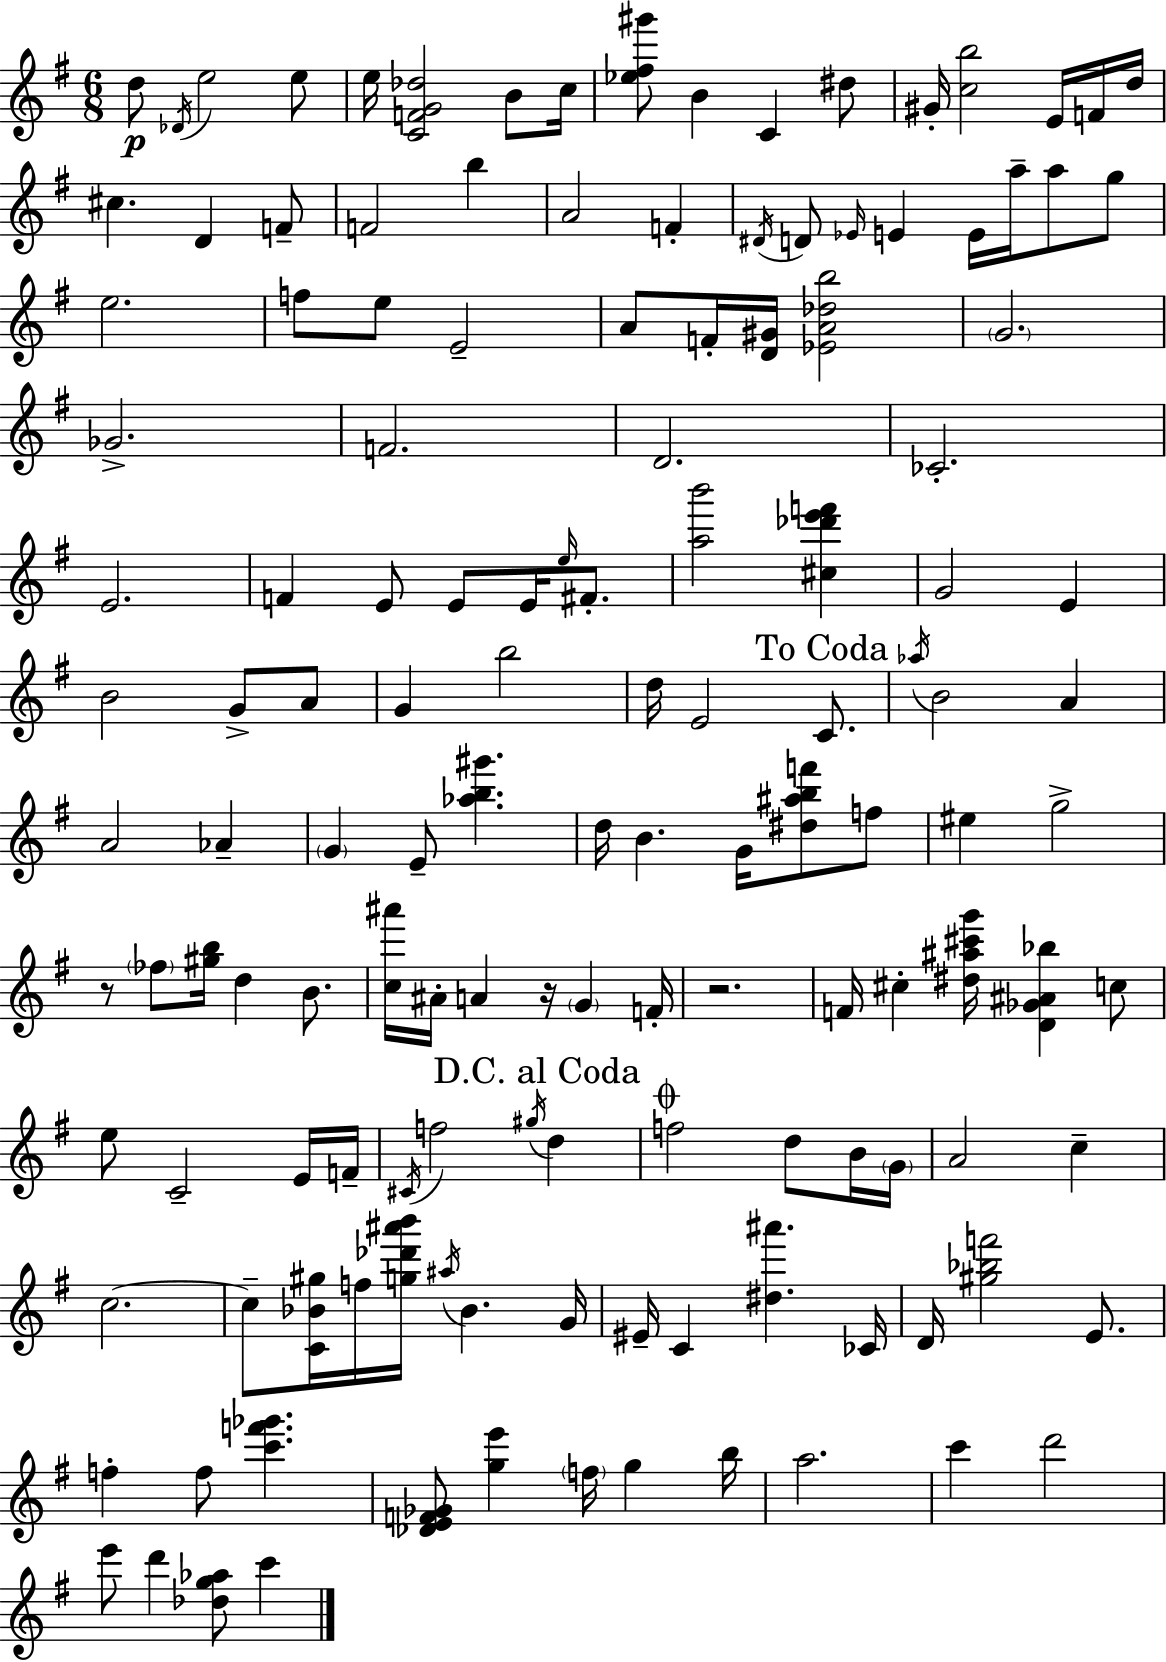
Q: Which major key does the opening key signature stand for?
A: G major